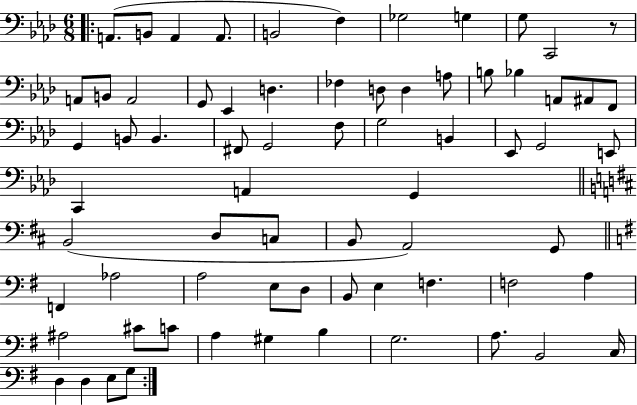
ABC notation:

X:1
T:
M:6/8
L:1/8
K:Ab clef=bass
|: (=A,,3/2 =B,, =A,,2 =A,,3/2 | =B,,4 F,2) | _G,4 =G,2 | G, C,,4 z |
=A,, =B,, =A,,4 | G,, E,,2 =D,3 | _F,2 =D, =D,2 =A, | =B, _B,2 =A,, ^A,, F,, |
G,,2 =B,, =B,,3 | ^F,, G,,4 =F, | G,4 =B,,2 | E,, G,,4 =E,, |
C,,2 =A,,2 G,,2 ||
K:D clef=bass
(B,,4 D, =C, | B,, A,,4) G,, ||
K:G clef=bass
=F,,2 _A,4 | A,4 E, D, | B,, E,2 =F,3 | =F,4 A,2 |
^A,4 ^C =C | A,2 ^G,2 B,2 | G,6 | A,3/2 B,,4 C,/2 |
D,2 D,2 E, G, :|